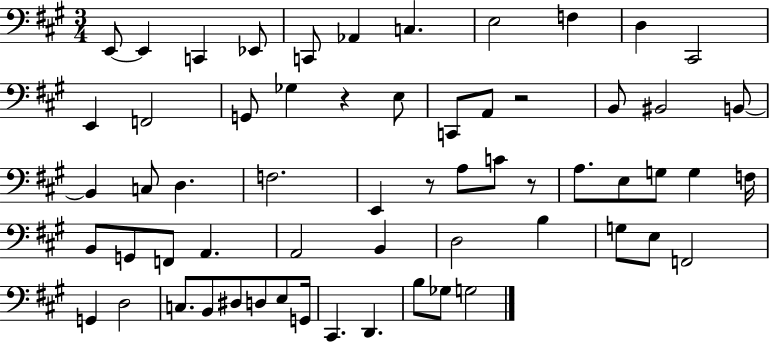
X:1
T:
M:3/4
L:1/8
K:A clef=bass
E,,- E,,2 =C,,2 _E,, | =C,, _A,,2 =C,3 | E,4 =F,2 | D,2 C,,4 |
E,,2 =F,,4 | =G,, _G,2 z2 E, | =C,, A,, z4 | B,, ^B,,4 =B,,- |
B,,2 =C, D,3 | =F,6 | E,,2 z A, =C z | A,3/2 E, =G, =G,2 =F,/2 |
B,, =G,, =F,, A,,3 | A,,4 B,,2 | D,4 B,2 | =G, E, =F,,4 |
=G,,2 D,4 | =C,3/2 B,, ^D, =D, E, =G,,/2 | C,,3 D,,3 | B, _G, =G,4 |]